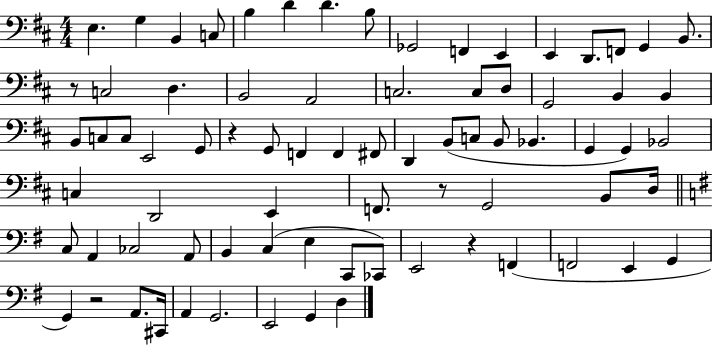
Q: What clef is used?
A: bass